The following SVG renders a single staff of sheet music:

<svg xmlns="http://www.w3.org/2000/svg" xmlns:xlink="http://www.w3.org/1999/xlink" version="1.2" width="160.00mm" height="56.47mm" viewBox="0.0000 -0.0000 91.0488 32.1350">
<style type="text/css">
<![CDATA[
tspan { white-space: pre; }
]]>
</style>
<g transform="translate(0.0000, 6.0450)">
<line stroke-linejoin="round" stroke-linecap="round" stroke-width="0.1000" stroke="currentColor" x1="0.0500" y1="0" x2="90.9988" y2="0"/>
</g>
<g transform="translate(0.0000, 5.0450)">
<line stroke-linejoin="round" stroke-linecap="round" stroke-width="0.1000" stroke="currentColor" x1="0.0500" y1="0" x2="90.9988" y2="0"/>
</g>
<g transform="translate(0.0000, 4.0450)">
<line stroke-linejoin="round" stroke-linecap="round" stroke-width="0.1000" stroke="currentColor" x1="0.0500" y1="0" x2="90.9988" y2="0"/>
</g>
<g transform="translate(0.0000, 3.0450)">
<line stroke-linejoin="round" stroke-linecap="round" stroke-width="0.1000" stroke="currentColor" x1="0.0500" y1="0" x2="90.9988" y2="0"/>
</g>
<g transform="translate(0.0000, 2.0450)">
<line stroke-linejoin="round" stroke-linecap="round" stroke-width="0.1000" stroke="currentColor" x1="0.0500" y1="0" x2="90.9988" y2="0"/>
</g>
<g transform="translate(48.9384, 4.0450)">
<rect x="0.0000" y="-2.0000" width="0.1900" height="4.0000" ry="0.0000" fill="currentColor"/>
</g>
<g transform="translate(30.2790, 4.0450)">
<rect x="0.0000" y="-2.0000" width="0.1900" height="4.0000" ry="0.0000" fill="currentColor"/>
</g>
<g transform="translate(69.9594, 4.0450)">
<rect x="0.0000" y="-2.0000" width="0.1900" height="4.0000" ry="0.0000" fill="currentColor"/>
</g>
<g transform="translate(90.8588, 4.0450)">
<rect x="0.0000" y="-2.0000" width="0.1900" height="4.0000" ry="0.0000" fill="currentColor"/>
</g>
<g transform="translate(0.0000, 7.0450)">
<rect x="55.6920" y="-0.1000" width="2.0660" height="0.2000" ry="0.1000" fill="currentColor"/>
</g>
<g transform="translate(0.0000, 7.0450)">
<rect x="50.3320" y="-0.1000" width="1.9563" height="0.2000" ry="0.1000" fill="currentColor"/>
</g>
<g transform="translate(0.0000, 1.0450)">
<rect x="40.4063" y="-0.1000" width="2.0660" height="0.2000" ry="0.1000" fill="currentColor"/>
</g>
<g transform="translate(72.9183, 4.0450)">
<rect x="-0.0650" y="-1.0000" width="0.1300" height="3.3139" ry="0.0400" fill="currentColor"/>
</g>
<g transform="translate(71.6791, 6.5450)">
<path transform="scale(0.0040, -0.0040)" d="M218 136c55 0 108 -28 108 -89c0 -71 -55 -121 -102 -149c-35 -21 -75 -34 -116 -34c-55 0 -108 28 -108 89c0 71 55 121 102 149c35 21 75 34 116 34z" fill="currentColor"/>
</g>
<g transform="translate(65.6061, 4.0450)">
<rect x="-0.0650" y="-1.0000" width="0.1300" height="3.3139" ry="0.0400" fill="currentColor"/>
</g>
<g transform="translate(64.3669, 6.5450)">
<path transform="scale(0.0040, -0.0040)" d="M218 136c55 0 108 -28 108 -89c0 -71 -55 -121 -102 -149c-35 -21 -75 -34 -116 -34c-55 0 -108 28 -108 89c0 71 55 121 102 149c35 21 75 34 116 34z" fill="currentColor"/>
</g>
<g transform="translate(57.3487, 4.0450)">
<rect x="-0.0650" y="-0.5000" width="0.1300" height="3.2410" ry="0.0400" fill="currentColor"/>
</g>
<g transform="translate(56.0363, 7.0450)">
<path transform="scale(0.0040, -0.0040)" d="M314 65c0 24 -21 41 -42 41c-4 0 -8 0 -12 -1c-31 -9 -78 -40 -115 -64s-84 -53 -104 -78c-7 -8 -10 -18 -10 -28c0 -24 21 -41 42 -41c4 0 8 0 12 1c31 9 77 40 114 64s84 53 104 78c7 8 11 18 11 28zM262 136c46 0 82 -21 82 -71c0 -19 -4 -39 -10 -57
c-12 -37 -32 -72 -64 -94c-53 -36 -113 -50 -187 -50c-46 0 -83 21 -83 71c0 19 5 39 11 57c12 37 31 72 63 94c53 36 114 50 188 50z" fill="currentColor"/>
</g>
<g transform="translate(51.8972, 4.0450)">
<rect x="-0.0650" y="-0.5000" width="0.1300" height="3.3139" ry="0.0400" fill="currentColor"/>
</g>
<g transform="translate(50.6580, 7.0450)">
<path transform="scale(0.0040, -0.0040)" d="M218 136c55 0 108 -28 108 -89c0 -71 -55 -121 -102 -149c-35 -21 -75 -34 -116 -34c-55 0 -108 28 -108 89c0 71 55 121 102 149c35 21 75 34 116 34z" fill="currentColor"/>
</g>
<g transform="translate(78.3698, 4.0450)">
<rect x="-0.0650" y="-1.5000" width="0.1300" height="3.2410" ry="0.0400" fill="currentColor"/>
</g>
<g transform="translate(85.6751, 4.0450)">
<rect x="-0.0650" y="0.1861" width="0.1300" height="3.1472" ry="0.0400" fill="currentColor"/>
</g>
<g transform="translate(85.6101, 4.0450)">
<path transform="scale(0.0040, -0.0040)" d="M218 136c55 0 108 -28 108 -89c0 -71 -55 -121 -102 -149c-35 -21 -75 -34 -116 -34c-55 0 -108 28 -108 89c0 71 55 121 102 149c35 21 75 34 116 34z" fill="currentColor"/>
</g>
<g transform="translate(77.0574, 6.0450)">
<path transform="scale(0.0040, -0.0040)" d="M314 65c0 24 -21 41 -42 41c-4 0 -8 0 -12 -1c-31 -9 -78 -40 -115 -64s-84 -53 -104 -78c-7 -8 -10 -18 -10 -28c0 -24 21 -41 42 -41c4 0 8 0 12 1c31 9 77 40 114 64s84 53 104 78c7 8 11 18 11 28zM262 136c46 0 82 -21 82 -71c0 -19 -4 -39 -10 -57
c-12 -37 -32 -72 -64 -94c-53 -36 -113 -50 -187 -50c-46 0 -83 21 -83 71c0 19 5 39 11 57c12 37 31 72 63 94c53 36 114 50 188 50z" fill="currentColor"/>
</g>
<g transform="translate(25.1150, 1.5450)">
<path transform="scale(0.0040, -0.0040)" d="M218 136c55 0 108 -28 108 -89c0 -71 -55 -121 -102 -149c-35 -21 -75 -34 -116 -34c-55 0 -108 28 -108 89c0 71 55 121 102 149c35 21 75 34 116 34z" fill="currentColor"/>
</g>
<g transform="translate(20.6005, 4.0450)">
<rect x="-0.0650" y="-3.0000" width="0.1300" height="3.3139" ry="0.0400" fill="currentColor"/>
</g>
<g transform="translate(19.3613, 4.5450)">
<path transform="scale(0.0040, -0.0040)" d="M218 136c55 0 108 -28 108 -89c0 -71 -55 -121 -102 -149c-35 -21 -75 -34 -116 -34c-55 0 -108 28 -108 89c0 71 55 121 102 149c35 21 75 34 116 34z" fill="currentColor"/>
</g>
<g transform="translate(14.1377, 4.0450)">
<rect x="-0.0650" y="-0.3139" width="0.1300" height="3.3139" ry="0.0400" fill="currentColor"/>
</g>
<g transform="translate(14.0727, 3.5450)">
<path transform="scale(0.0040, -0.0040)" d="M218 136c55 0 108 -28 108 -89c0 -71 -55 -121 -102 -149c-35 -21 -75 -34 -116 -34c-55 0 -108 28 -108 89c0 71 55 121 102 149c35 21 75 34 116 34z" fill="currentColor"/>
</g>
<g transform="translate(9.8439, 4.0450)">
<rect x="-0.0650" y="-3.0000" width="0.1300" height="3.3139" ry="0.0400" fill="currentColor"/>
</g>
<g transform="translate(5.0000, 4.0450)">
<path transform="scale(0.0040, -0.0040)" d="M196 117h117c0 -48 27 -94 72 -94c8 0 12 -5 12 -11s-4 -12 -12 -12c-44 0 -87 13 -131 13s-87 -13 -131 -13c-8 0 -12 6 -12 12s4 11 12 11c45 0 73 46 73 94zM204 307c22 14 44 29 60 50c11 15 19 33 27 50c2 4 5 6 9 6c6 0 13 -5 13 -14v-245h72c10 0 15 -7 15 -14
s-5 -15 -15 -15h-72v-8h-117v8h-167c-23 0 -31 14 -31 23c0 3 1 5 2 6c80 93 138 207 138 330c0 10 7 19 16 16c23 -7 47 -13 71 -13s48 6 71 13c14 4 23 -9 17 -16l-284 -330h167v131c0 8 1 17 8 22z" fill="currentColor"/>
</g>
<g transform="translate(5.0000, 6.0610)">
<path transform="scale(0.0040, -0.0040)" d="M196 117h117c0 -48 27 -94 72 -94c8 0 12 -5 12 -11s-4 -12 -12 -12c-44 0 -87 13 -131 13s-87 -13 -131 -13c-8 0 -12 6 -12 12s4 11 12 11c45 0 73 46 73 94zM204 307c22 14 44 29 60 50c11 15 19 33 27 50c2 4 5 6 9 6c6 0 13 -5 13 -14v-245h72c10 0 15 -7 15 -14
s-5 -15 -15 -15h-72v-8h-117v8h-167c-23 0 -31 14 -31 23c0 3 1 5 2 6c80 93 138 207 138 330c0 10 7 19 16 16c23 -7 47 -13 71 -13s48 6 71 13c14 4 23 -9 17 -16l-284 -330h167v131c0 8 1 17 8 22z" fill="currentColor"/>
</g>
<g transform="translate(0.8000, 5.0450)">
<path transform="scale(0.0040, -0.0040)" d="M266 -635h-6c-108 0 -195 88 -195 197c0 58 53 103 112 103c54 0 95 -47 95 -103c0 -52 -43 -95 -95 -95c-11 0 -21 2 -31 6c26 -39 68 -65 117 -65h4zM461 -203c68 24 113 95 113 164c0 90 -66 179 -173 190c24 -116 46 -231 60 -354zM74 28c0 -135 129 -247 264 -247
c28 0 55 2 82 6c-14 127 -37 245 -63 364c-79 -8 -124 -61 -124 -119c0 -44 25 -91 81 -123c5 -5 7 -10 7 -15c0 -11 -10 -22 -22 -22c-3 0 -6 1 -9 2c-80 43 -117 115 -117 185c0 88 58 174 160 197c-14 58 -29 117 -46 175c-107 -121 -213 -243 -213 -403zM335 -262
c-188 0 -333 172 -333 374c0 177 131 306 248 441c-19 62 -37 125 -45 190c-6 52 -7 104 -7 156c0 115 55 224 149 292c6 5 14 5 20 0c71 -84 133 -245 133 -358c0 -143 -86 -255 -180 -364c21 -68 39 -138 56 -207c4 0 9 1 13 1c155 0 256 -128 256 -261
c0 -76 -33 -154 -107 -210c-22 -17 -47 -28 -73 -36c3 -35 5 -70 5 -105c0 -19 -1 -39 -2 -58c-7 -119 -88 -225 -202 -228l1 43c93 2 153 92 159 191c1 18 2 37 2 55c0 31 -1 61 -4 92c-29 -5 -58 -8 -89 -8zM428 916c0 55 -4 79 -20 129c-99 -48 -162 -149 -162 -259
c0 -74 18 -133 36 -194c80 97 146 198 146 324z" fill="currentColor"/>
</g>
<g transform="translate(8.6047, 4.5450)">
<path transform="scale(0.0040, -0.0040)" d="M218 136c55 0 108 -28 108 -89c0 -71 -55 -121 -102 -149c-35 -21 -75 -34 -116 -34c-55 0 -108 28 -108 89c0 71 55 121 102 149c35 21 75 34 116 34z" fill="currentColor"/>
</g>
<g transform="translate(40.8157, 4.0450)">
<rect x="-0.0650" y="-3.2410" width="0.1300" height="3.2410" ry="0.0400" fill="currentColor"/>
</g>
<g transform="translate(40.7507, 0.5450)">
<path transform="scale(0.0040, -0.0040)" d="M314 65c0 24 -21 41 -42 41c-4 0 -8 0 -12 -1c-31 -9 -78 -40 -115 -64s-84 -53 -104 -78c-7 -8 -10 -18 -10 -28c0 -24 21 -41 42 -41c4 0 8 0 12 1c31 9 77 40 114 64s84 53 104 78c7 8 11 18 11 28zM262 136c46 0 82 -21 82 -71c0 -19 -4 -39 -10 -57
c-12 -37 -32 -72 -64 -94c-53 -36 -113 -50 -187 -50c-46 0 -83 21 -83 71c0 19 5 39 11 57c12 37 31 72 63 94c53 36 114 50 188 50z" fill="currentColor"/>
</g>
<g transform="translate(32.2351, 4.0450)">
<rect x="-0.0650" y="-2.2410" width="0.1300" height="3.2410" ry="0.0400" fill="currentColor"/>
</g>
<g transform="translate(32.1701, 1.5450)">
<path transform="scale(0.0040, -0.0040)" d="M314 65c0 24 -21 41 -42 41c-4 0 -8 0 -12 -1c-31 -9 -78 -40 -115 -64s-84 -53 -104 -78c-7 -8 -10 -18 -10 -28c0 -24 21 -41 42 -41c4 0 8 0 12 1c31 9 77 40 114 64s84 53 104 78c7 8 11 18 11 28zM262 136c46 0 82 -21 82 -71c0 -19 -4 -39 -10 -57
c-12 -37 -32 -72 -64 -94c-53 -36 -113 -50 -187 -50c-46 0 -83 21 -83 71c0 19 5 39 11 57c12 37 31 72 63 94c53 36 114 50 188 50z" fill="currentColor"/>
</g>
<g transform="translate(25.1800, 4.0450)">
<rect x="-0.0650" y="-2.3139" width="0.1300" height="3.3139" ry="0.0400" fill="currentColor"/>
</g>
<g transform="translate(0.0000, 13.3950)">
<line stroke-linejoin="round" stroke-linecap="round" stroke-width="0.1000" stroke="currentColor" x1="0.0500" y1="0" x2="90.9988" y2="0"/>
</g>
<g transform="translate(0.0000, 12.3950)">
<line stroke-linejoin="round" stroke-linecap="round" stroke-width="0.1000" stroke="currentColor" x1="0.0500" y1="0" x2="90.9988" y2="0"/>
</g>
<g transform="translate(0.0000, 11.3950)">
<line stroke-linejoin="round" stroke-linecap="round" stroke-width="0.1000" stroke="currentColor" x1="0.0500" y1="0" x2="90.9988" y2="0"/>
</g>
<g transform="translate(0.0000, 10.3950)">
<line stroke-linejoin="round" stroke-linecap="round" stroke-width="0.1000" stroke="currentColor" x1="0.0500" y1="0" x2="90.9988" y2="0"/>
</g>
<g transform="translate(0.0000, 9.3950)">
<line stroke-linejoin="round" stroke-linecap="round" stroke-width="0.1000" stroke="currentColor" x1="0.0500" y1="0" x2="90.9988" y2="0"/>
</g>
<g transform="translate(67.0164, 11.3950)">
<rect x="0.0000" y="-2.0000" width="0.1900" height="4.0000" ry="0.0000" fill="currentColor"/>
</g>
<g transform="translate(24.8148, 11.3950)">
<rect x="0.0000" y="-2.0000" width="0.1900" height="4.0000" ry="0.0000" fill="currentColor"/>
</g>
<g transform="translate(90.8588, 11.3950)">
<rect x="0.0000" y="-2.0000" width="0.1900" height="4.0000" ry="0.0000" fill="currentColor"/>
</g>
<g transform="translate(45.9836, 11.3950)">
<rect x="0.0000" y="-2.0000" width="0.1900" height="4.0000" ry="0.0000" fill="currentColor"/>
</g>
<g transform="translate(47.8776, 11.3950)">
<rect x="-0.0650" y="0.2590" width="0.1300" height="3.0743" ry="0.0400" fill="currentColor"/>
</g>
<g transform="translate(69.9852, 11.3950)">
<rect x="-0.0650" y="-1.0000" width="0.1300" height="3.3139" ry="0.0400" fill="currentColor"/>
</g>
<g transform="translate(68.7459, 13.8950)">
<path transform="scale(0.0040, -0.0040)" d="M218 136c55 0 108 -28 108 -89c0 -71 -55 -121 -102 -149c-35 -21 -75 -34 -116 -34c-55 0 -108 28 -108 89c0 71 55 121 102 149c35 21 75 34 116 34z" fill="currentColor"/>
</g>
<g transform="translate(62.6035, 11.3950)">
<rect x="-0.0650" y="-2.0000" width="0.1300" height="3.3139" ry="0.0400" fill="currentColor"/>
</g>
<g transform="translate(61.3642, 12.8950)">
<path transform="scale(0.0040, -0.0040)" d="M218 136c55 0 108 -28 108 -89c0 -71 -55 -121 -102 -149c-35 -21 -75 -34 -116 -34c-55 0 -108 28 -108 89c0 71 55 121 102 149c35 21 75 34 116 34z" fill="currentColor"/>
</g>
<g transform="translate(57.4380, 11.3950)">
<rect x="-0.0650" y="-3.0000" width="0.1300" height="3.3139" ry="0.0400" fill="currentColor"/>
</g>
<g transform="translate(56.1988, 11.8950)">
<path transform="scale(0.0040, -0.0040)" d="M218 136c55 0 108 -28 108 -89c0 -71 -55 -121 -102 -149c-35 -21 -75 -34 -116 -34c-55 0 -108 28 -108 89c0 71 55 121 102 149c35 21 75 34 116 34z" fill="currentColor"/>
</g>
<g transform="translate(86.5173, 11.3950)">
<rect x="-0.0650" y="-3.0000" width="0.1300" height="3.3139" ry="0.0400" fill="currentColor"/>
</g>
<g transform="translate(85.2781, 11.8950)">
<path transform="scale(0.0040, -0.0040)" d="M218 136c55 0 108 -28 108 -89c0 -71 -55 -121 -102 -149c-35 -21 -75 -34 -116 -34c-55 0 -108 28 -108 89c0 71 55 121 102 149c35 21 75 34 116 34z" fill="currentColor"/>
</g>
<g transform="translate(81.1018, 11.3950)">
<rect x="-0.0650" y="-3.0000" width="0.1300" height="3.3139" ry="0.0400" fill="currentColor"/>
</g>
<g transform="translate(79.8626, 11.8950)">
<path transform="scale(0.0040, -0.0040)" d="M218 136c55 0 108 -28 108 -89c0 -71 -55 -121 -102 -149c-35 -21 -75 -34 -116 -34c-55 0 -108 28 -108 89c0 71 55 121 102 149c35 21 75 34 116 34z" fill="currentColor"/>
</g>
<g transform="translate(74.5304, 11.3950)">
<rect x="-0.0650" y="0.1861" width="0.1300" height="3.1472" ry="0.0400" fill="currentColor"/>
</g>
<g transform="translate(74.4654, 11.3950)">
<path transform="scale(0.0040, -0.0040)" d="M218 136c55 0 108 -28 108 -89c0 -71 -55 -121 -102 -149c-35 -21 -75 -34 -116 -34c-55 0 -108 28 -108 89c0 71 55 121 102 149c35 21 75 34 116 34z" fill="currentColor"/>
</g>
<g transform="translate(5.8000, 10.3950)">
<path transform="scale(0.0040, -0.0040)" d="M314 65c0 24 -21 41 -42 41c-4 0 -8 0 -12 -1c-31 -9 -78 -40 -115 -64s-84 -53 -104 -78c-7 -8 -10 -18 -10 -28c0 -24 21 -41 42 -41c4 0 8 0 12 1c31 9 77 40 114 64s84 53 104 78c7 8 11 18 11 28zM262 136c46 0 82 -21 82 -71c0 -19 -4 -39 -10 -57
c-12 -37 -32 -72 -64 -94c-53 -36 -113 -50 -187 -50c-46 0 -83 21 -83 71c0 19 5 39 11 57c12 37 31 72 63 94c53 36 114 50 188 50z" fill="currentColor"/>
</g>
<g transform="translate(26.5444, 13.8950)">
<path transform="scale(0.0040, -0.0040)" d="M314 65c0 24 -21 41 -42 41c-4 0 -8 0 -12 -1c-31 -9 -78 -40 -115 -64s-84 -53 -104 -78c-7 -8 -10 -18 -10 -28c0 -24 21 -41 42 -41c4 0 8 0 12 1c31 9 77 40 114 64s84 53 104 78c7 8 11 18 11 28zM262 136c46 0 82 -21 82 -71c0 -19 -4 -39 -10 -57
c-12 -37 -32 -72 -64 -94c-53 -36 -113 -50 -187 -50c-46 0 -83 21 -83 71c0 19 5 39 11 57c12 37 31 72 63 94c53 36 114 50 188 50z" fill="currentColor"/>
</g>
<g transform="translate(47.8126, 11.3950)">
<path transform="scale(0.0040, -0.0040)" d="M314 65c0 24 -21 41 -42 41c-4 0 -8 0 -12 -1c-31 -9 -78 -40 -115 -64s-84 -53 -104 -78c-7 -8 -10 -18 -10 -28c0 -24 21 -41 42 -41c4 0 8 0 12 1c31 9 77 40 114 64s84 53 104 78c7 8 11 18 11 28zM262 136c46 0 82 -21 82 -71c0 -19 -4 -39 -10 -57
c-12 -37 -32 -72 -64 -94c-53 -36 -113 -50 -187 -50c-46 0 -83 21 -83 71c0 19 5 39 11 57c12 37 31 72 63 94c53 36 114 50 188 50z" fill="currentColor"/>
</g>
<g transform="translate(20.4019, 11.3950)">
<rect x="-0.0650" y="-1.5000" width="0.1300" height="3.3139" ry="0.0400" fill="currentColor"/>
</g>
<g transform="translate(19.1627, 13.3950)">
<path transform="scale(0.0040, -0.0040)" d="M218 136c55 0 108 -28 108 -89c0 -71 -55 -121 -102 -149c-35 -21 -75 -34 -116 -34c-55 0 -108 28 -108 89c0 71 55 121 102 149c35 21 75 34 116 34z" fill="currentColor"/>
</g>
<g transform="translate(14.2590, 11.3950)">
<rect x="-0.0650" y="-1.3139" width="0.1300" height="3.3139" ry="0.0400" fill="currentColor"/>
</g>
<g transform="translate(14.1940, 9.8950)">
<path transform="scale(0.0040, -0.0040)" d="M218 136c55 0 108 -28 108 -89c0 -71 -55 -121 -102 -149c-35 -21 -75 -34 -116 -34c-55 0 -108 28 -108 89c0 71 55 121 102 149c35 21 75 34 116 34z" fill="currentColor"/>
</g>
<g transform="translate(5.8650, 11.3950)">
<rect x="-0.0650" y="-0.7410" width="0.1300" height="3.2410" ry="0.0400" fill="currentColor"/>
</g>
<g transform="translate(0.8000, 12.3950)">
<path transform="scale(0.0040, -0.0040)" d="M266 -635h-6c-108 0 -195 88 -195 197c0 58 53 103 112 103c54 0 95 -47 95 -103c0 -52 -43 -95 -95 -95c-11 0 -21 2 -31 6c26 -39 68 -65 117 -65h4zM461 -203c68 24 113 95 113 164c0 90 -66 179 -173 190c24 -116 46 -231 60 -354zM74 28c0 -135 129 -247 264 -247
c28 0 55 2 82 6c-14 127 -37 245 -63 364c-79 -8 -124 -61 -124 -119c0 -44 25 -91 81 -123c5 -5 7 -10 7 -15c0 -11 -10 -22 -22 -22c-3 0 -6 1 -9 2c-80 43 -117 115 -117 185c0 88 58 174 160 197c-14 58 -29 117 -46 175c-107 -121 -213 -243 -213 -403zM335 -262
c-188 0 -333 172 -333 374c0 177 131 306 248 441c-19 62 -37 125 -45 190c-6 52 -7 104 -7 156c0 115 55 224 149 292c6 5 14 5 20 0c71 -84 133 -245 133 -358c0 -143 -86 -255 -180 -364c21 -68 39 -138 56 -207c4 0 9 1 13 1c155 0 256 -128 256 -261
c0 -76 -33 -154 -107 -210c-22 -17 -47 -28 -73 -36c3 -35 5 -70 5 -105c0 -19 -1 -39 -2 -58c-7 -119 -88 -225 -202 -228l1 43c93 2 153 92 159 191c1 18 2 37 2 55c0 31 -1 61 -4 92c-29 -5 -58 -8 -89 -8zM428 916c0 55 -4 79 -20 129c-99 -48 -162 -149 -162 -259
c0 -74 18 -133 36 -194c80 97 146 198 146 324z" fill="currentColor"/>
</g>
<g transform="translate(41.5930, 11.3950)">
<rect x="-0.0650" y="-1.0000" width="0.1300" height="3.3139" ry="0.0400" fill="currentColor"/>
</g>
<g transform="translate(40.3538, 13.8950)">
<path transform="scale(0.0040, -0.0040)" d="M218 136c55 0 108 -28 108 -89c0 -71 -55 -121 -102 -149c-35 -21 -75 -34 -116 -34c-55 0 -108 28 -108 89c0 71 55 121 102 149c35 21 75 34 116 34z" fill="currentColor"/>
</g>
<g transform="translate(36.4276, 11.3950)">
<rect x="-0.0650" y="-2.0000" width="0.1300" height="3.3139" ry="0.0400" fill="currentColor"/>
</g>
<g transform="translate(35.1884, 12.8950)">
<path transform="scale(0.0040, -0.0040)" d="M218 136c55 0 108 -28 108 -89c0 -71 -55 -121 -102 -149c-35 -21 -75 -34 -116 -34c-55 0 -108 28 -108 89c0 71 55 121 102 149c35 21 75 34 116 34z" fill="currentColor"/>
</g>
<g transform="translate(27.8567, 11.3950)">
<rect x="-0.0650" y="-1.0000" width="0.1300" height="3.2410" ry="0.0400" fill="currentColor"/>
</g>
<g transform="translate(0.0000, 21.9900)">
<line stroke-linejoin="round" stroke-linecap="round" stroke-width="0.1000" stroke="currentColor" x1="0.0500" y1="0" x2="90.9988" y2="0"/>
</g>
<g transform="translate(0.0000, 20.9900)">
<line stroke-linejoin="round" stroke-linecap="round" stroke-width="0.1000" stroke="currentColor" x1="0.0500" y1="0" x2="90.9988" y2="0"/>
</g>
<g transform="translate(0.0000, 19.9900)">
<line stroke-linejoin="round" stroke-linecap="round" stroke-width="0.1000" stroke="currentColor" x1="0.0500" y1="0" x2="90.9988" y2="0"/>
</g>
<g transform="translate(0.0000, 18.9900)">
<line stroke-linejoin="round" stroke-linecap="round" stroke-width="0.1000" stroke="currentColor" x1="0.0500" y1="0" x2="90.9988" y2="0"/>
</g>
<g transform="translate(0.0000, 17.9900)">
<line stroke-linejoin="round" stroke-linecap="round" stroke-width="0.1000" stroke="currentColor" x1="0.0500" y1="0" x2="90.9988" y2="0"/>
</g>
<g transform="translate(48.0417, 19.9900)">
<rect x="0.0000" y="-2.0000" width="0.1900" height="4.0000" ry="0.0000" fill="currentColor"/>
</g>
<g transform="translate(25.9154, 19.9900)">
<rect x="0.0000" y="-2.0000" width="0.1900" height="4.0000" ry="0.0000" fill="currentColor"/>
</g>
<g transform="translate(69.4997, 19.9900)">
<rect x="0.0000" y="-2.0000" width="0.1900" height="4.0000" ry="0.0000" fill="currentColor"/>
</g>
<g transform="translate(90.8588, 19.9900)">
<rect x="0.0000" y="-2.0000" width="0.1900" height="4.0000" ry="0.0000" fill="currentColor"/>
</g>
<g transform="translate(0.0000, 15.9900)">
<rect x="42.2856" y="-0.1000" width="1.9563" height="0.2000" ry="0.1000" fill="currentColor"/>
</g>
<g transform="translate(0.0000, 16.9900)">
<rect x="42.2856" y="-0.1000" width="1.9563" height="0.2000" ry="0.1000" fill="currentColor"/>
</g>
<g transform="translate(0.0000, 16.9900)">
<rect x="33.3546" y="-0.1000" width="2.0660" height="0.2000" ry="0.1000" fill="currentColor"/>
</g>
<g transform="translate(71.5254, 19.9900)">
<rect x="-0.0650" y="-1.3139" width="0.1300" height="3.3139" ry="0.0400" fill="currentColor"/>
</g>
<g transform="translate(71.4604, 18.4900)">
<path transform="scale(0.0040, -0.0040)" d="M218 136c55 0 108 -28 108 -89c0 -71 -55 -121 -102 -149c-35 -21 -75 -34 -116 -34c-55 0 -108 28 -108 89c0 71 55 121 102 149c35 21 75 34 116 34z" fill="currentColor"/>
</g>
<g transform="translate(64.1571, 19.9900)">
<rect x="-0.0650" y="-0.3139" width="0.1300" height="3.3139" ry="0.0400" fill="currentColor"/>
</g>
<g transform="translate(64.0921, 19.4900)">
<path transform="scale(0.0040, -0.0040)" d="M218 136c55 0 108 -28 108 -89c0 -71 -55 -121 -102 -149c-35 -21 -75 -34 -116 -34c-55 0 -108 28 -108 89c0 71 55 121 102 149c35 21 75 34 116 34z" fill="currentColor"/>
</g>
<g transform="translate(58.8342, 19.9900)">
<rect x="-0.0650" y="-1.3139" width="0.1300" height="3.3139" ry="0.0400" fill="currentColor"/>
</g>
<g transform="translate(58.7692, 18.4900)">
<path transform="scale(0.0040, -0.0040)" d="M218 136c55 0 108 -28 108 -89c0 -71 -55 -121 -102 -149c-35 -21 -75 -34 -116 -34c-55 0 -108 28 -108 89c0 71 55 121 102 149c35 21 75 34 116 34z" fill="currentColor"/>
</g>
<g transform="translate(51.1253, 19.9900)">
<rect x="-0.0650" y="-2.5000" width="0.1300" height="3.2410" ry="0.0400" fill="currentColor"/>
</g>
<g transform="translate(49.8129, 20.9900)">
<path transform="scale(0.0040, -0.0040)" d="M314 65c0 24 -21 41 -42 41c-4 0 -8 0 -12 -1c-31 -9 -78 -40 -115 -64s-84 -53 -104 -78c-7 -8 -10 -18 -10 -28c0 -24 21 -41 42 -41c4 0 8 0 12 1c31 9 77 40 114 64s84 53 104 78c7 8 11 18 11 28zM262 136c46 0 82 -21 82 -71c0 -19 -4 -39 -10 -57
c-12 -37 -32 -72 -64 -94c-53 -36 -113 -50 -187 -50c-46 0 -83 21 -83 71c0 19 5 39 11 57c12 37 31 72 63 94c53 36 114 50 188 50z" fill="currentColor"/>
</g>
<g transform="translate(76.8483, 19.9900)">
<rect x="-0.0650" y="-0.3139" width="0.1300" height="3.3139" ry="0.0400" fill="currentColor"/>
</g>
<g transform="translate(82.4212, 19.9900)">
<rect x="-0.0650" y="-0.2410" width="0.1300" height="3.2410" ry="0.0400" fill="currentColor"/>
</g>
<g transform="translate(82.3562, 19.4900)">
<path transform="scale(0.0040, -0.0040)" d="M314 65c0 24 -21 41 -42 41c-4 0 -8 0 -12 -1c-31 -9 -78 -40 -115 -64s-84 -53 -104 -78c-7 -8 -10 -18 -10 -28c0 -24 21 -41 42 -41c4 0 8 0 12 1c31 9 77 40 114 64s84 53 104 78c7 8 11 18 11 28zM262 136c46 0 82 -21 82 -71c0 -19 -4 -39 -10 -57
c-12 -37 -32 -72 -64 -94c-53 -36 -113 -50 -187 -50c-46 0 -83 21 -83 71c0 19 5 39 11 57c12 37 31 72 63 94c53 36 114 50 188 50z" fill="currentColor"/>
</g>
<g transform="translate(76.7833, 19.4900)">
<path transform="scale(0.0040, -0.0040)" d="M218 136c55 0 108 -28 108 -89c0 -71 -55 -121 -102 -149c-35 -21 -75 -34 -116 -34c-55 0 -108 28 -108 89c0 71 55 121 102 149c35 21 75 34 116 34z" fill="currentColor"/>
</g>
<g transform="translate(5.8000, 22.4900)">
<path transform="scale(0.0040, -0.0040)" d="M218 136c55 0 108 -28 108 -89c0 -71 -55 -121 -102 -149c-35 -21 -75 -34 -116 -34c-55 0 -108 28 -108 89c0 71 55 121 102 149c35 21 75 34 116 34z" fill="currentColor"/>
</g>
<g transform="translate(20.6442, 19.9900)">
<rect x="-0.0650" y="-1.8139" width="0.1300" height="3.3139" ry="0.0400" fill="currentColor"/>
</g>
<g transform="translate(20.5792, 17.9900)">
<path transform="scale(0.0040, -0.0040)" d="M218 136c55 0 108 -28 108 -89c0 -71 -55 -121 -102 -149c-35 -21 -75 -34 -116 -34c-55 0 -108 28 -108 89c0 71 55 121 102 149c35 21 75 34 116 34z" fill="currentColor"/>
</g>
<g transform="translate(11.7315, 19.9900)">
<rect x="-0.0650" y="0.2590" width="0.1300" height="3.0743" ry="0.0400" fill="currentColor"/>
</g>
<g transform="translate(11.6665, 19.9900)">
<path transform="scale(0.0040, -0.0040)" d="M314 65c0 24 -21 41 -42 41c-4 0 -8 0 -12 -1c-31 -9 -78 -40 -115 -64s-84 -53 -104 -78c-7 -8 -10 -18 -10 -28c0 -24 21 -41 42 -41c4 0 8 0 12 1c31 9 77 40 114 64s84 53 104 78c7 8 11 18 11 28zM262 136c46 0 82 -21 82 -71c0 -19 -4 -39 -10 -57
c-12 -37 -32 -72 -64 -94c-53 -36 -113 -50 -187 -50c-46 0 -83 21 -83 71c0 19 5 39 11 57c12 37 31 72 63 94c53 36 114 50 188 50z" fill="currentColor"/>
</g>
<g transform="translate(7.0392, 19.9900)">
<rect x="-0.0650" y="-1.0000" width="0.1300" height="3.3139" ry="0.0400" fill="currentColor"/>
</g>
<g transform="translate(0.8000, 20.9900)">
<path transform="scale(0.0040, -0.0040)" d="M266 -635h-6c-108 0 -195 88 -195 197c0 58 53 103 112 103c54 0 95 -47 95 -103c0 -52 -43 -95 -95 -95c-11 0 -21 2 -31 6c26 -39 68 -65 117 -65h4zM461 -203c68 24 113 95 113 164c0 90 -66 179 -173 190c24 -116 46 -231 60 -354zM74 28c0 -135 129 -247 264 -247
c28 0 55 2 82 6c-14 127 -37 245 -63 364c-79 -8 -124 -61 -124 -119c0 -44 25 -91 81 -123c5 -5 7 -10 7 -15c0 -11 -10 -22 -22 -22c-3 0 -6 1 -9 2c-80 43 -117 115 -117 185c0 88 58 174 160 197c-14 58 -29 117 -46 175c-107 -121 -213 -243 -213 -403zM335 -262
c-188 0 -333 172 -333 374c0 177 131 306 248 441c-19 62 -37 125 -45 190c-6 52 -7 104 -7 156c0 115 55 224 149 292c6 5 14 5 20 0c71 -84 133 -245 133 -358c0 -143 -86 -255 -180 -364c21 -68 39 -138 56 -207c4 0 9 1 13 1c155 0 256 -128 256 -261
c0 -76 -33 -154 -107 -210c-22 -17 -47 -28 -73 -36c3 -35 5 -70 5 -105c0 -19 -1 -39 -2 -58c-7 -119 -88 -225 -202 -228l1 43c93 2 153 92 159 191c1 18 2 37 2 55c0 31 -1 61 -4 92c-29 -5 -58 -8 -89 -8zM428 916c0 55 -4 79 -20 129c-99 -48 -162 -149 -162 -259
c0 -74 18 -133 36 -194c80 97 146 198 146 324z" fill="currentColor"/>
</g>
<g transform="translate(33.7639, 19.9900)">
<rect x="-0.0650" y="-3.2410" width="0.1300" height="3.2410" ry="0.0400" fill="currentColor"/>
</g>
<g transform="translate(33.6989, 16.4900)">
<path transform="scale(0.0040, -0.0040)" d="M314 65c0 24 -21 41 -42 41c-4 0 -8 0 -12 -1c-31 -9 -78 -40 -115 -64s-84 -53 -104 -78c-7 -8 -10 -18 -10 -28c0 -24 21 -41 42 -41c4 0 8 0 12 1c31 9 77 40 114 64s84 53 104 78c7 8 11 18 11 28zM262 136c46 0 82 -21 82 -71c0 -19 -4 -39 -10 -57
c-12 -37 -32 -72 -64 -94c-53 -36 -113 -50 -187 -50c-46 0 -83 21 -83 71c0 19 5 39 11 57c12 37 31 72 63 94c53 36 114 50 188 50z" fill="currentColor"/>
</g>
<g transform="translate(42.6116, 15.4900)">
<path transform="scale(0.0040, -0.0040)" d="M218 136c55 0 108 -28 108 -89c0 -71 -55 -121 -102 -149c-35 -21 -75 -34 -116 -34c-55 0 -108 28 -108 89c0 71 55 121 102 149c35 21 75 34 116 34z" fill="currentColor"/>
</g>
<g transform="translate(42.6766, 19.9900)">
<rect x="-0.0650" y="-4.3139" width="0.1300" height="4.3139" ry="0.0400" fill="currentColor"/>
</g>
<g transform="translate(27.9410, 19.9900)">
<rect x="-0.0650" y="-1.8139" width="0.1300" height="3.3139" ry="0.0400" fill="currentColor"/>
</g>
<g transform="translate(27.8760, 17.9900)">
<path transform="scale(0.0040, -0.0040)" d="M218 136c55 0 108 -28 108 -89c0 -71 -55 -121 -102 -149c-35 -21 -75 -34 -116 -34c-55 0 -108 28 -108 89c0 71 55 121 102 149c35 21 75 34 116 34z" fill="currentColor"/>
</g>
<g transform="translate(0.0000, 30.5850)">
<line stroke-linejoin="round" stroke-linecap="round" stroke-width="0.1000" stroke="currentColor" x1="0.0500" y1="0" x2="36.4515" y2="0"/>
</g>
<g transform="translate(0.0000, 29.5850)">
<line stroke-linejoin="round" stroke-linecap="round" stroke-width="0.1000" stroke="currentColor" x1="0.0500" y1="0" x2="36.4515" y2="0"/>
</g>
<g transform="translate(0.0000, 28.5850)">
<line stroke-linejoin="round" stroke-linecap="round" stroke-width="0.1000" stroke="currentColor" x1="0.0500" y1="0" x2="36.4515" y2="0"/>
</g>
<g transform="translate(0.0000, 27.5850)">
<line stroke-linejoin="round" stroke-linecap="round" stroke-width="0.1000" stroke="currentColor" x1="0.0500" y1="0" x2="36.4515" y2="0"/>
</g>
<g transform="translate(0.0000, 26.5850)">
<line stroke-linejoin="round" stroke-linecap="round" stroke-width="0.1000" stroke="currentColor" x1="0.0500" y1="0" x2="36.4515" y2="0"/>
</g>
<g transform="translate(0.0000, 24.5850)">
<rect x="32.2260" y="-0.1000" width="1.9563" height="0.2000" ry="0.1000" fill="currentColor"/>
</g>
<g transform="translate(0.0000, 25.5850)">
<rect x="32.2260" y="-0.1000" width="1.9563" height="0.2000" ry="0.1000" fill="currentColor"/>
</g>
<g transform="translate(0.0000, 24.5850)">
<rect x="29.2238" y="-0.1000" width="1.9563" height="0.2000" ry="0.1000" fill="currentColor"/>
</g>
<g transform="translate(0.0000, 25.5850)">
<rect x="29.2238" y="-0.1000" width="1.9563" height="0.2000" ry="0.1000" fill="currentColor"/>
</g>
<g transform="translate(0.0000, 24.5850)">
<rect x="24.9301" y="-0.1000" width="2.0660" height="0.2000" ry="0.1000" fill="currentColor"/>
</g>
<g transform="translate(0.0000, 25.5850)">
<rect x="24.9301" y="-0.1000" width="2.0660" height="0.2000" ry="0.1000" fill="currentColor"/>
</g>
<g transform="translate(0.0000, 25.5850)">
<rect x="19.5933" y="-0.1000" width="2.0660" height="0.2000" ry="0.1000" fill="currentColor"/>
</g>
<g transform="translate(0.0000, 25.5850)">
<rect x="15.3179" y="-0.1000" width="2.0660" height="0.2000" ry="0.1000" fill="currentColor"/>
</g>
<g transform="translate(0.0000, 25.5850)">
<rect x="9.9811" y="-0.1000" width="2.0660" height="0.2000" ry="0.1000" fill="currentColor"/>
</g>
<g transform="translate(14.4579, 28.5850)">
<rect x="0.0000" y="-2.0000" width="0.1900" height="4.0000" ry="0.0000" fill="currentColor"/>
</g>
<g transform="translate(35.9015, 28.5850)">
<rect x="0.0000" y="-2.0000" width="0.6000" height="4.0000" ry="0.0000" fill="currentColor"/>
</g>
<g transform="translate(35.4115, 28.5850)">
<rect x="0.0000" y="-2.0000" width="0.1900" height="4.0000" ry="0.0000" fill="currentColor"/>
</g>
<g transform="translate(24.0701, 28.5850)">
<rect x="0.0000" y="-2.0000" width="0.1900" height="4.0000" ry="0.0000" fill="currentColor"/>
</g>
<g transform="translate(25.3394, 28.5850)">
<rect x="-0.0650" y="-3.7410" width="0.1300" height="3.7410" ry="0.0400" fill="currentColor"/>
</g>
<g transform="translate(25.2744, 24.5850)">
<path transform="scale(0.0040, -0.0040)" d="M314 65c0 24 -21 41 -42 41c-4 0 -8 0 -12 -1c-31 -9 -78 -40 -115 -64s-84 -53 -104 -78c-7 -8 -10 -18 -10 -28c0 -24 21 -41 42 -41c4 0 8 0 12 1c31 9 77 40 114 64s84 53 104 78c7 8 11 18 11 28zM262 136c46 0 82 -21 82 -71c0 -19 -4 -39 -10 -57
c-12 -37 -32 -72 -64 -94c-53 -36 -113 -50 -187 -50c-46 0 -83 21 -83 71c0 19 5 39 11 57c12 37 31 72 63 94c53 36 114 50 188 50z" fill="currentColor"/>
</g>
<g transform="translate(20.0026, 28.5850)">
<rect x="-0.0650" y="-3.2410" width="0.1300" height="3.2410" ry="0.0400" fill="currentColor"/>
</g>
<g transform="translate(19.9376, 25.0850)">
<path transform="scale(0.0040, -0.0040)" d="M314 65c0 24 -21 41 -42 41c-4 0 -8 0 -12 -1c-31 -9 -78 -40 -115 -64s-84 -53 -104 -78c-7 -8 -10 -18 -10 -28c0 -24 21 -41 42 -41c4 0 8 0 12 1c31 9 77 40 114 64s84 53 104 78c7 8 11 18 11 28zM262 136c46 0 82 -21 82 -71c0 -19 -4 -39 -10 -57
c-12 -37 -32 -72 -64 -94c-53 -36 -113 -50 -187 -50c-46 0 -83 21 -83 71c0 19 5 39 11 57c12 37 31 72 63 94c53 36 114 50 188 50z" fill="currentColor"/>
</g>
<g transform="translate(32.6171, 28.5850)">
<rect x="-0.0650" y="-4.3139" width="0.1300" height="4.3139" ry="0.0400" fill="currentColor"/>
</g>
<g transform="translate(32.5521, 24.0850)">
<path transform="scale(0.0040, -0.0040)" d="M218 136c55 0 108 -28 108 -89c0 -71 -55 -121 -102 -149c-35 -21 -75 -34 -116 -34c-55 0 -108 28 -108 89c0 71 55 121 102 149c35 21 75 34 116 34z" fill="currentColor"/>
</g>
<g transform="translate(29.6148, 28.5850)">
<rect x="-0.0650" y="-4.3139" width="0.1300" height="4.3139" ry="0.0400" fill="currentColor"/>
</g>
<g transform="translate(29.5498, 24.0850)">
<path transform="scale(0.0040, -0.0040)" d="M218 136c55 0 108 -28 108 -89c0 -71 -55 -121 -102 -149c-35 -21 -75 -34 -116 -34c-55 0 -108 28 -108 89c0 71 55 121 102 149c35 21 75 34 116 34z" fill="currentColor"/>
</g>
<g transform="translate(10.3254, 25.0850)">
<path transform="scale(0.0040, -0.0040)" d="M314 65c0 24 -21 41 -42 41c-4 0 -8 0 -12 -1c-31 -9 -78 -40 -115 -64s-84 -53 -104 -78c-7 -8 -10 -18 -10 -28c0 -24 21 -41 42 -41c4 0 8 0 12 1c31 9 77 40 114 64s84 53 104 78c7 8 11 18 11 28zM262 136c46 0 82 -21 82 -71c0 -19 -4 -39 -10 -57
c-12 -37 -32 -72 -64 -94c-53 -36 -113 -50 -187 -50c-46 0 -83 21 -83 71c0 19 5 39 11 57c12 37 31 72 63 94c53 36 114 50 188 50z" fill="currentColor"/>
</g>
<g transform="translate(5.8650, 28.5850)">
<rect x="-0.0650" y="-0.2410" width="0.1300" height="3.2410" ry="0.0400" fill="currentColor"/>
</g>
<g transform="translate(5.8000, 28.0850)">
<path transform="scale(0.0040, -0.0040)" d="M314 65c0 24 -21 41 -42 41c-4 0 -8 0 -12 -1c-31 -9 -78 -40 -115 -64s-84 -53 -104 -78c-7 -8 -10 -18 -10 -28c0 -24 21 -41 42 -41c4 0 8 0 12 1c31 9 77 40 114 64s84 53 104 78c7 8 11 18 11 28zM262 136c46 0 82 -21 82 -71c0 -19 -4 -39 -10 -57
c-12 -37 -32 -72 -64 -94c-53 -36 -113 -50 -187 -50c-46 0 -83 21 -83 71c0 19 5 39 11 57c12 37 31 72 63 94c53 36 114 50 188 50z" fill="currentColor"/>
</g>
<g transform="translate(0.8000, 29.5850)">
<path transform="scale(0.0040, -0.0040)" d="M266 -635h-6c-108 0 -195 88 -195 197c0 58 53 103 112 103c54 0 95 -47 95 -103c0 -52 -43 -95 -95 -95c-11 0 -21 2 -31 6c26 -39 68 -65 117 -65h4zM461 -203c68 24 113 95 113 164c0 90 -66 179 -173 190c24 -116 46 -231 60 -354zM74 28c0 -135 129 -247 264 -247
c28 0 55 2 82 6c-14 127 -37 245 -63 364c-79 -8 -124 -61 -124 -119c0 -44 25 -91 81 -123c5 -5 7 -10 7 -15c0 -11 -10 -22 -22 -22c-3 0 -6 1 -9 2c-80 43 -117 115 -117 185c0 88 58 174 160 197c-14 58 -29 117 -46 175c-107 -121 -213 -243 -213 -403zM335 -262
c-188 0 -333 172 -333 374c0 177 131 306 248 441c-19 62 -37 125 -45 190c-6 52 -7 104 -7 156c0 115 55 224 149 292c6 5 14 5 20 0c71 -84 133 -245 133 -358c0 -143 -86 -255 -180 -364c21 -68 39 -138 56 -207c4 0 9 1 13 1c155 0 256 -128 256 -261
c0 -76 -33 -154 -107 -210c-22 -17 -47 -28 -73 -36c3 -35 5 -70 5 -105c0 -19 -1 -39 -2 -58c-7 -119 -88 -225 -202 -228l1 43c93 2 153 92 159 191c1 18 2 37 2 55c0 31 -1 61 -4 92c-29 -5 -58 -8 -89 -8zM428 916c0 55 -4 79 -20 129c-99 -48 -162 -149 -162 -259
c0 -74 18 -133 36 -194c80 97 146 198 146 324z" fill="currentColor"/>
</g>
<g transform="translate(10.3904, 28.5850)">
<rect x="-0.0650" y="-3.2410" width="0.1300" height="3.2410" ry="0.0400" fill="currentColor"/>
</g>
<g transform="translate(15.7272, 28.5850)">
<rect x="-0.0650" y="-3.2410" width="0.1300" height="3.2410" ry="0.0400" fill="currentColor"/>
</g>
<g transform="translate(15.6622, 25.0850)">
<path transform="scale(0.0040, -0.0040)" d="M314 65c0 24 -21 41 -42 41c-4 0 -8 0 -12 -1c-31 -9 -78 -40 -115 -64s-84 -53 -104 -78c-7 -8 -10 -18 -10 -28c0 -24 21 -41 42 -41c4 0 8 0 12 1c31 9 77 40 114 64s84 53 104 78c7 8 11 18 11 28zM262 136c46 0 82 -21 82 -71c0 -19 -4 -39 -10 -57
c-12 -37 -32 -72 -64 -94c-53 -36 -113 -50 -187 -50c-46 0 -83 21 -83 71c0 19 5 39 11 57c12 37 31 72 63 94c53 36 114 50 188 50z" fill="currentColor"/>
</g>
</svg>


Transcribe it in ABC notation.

X:1
T:
M:4/4
L:1/8
K:C
A2 c2 A2 g2 | g4 b4 | C2 C4 D2 | D2 E4 B2 |
d4 e2 E2 | D4 F2 D2 | B4 A2 F2 | D2 B2 A2 A2 |
D2 B4 f2 | f2 b4 d'2 | G4 e2 c2 | e2 c2 c4 |
c4 b4 | b4 b4 | c'4 d'2 d'2 |]